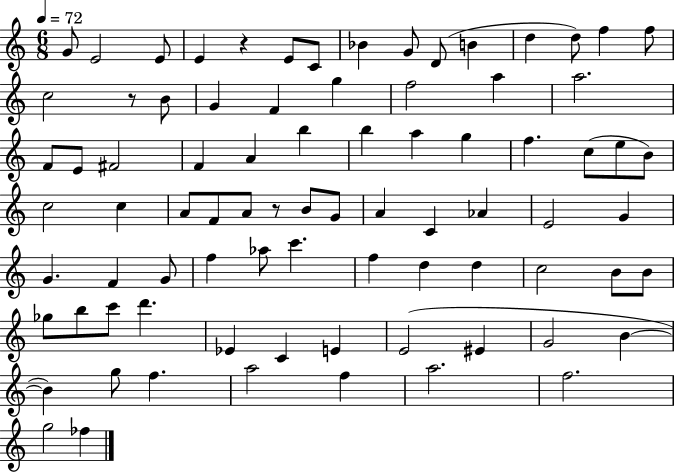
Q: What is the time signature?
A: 6/8